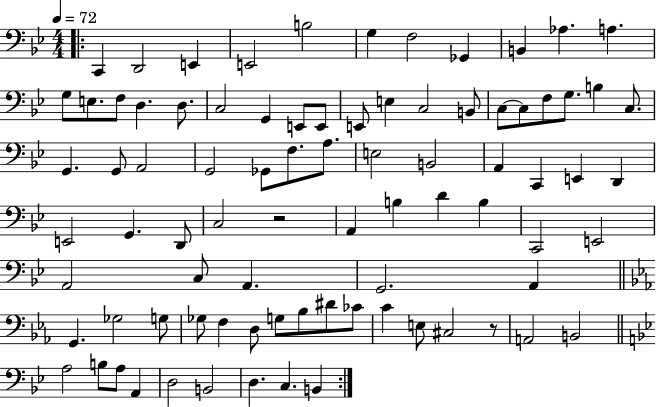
{
  \clef bass
  \numericTimeSignature
  \time 4/4
  \key bes \major
  \tempo 4 = 72
  \repeat volta 2 { \bar ".|:" c,4 d,2 e,4 | e,2 b2 | g4 f2 ges,4 | b,4 aes4. a4. | \break g8 e8. f8 d4. d8. | c2 g,4 e,8 e,8 | e,8 e4 c2 b,8 | c8~ c8 f8 g8. b4 c8. | \break g,4. g,8 a,2 | g,2 ges,8 f8. a8. | e2 b,2 | a,4 c,4 e,4 d,4 | \break e,2 g,4. d,8 | c2 r2 | a,4 b4 d'4 b4 | c,2 e,2 | \break a,2 c8 a,4. | g,2. a,4 | \bar "||" \break \key ees \major g,4. ges2 g8 | ges8 f4 d8 g8 bes8 dis'8 ces'8 | c'4 e8 cis2 r8 | a,2 b,2 | \break \bar "||" \break \key bes \major a2 b8 a8 a,4 | d2 b,2 | d4. c4. b,4 | }
}